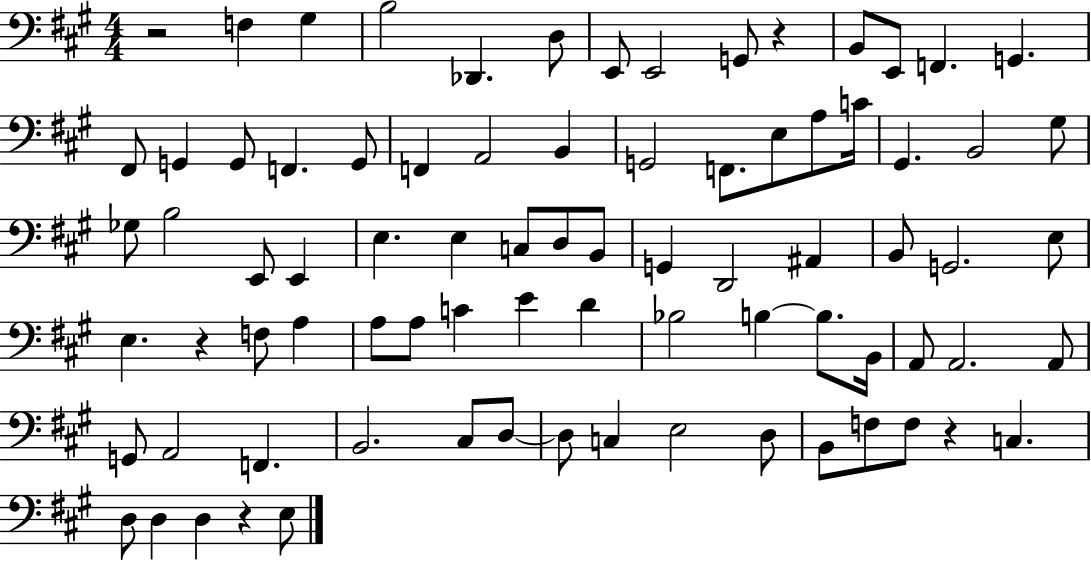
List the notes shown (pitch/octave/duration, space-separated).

R/h F3/q G#3/q B3/h Db2/q. D3/e E2/e E2/h G2/e R/q B2/e E2/e F2/q. G2/q. F#2/e G2/q G2/e F2/q. G2/e F2/q A2/h B2/q G2/h F2/e. E3/e A3/e C4/s G#2/q. B2/h G#3/e Gb3/e B3/h E2/e E2/q E3/q. E3/q C3/e D3/e B2/e G2/q D2/h A#2/q B2/e G2/h. E3/e E3/q. R/q F3/e A3/q A3/e A3/e C4/q E4/q D4/q Bb3/h B3/q B3/e. B2/s A2/e A2/h. A2/e G2/e A2/h F2/q. B2/h. C#3/e D3/e D3/e C3/q E3/h D3/e B2/e F3/e F3/e R/q C3/q. D3/e D3/q D3/q R/q E3/e